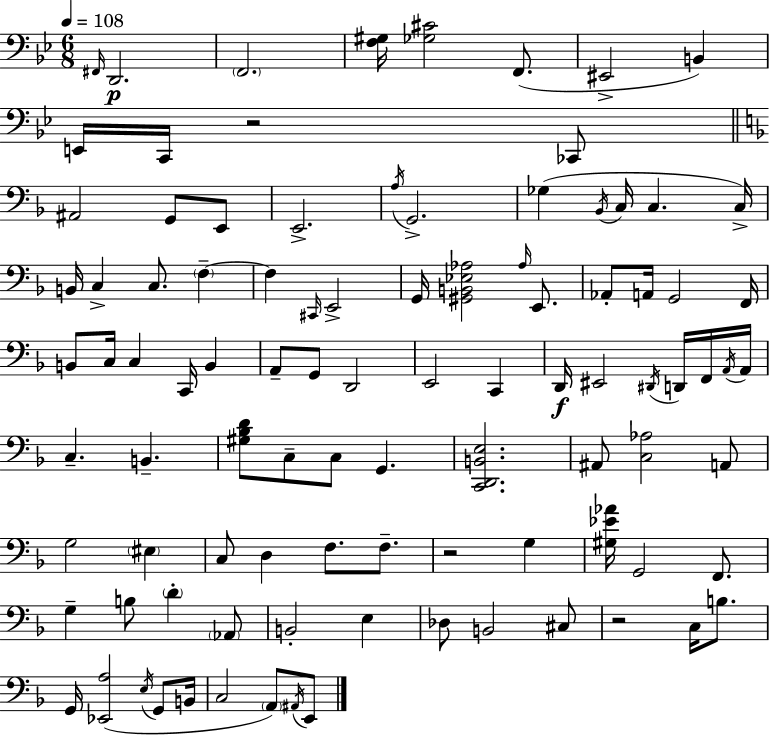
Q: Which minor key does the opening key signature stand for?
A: G minor